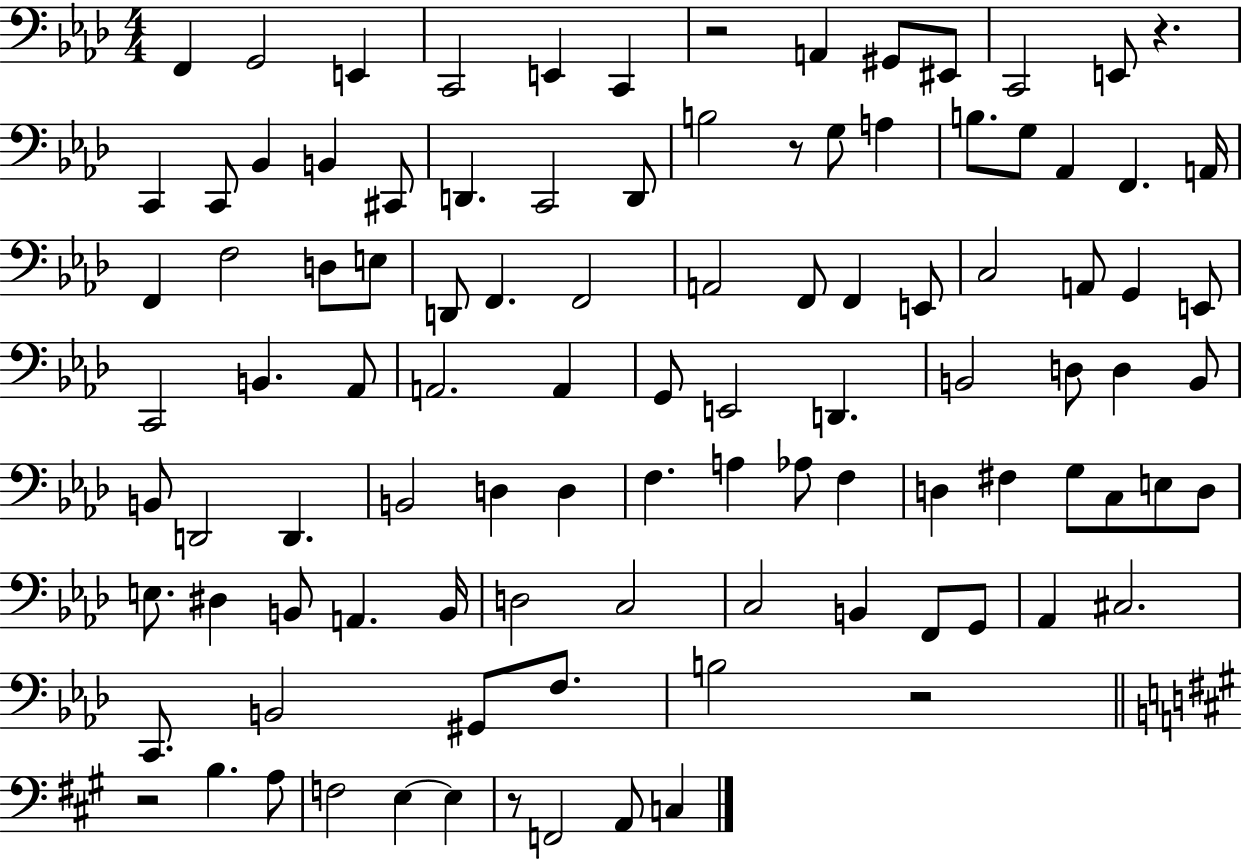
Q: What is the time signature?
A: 4/4